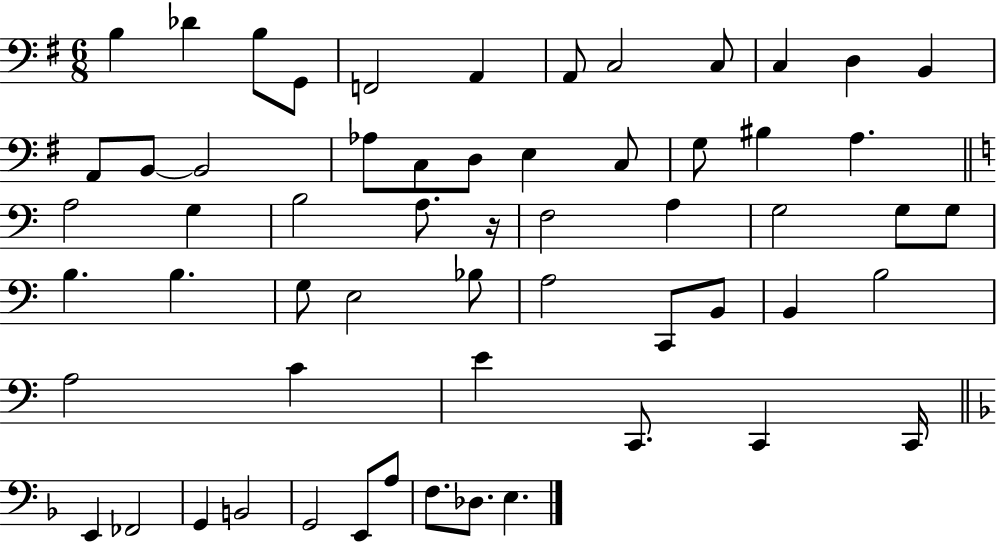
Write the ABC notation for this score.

X:1
T:
M:6/8
L:1/8
K:G clef=bass
B,2 _D2 B, G,, | =F,,4 A,,2 | A,, C,4 C, | C,2 D,2 B,,2 |
A,, B,,- B,,4 | _A, C, D, E,2 C, | G, ^B,2 A,3 ||
K:Am clef=bass
A,4 G,2 | B,4 A,3/2 z/2 | F,4 A,2 | G,4 G, G, |
B,3 B,3 | G, E,4 _B, | A,4 C,, B,, | B,,2 B,4 |
A,4 C2 | E2 C,,3/2 C,,2 C,,/2 ||
K:F clef=bass
E,,2 _F,,4 | G,,2 =B,,4 | G,,4 E,, A, | F,3/2 _D,3/2 E,3 |]